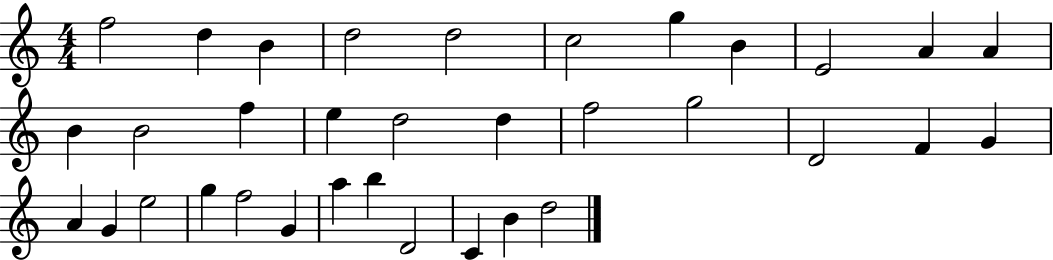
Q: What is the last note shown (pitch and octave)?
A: D5